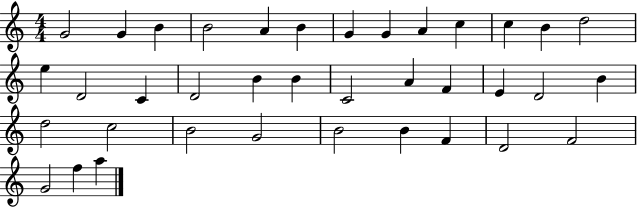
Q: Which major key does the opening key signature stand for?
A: C major